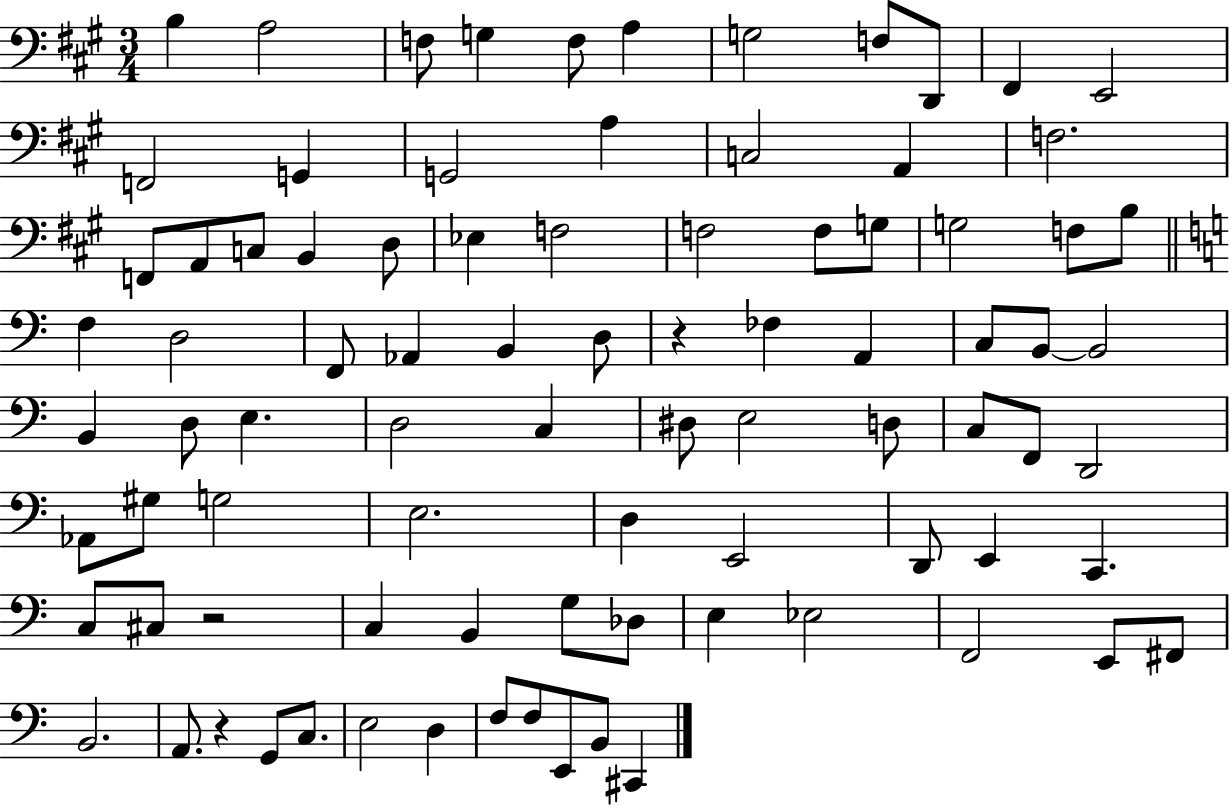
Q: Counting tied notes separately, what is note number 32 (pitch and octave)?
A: F3